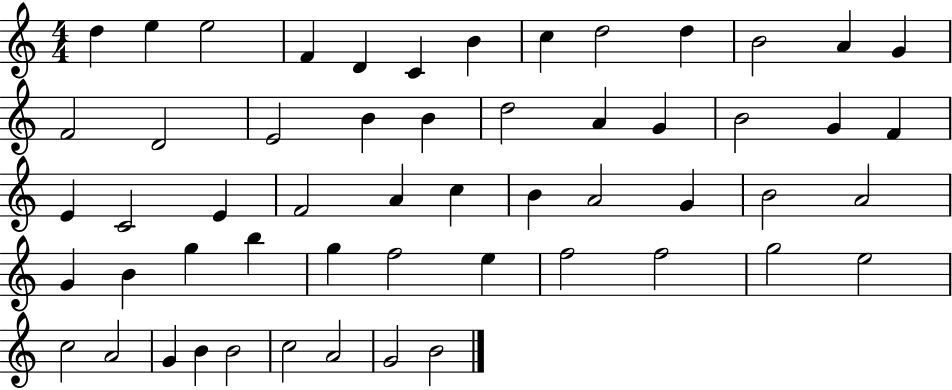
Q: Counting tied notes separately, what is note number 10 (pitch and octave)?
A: D5